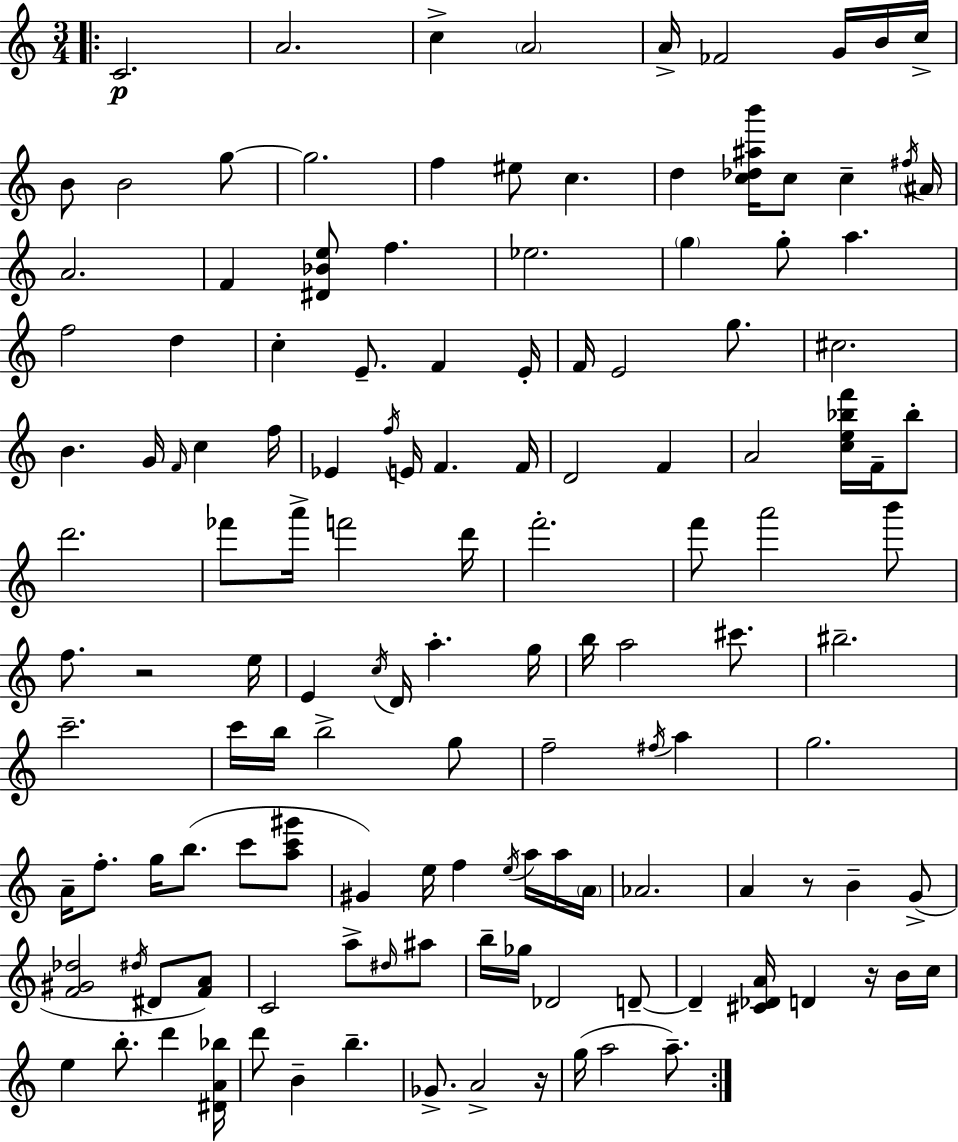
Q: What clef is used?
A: treble